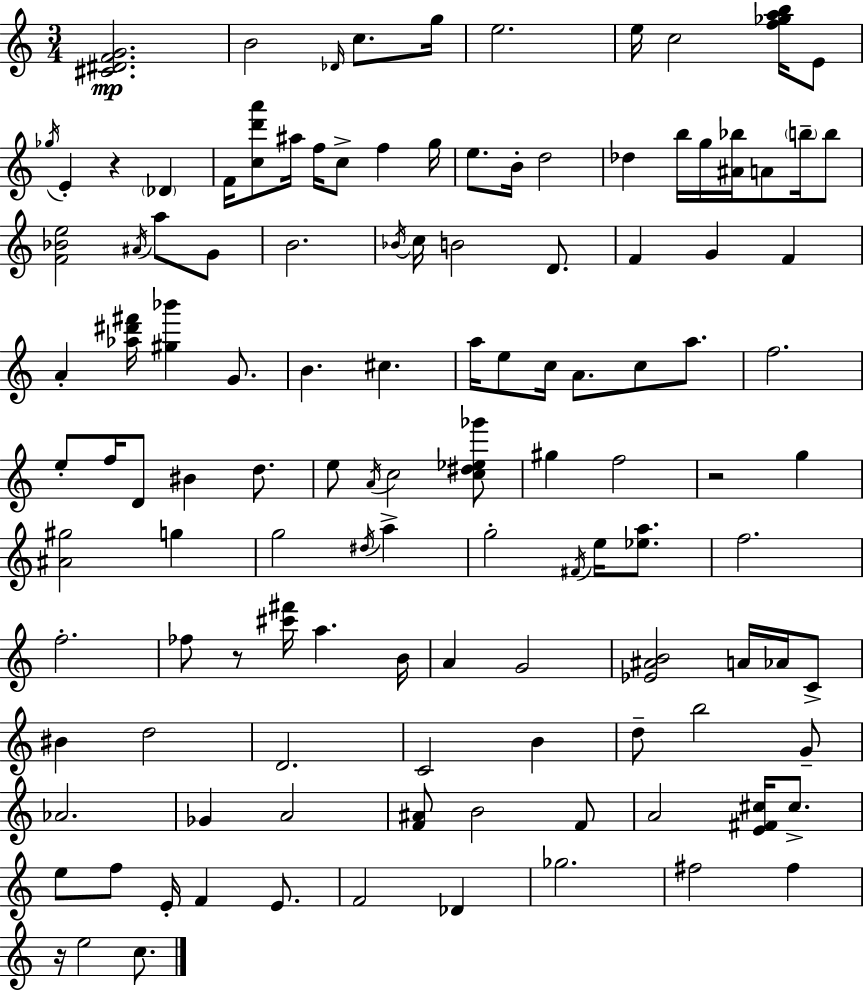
{
  \clef treble
  \numericTimeSignature
  \time 3/4
  \key c \major
  <cis' dis' f' g'>2.\mp | b'2 \grace { des'16 } c''8. g''16 | e''2. | e''16 c''2 <f'' ges'' a'' b''>16 e'8 | \break \acciaccatura { ges''16 } e'4-. r4 \parenthesize des'4 | f'16 <c'' d''' a'''>8 ais''16 f''16 c''8-> f''4 g''16 | e''8. b'16-. d''2 | des''4 b''16 g''16 <ais' bes''>16 a'8 \parenthesize b''16-- b''8 | \break <f' bes' e''>2 \acciaccatura { ais'16 } a''8 g'8 | b'2. | \acciaccatura { bes'16 } c''16 b'2 d'8. | f'4 g'4 f'4 | \break a'4-. <aes'' dis''' fis'''>16 <gis'' bes'''>4 g'8. | b'4. cis''4. | a''16 e''8 c''16 a'8. c''8 a''8. | f''2. | \break e''8-. f''16 d'8 bis'4 d''8. | e''8 \acciaccatura { a'16 } c''2 <c'' dis'' ees'' ges'''>8 | gis''4 f''2 | r2 g''4 | \break <ais' gis''>2 g''4 | g''2 \acciaccatura { dis''16 } a''4-> | g''2-. \acciaccatura { fis'16 } e''16 <ees'' a''>8. | f''2. | \break f''2.-. | fes''8 r8 <cis''' fis'''>16 a''4. b'16 | a'4 g'2 | <ees' ais' b'>2 a'16 aes'16 c'8-> | \break bis'4 d''2 | d'2. | c'2 b'4 | d''8-- b''2 g'8-- | \break aes'2. | ges'4 a'2 | <f' ais'>8 b'2 f'8 | a'2 <e' fis' cis''>16 cis''8.-> | \break e''8 f''8 e'16-. f'4 e'8. | f'2 des'4 | ges''2. | fis''2 fis''4 | \break r16 e''2 c''8. | \bar "|."
}